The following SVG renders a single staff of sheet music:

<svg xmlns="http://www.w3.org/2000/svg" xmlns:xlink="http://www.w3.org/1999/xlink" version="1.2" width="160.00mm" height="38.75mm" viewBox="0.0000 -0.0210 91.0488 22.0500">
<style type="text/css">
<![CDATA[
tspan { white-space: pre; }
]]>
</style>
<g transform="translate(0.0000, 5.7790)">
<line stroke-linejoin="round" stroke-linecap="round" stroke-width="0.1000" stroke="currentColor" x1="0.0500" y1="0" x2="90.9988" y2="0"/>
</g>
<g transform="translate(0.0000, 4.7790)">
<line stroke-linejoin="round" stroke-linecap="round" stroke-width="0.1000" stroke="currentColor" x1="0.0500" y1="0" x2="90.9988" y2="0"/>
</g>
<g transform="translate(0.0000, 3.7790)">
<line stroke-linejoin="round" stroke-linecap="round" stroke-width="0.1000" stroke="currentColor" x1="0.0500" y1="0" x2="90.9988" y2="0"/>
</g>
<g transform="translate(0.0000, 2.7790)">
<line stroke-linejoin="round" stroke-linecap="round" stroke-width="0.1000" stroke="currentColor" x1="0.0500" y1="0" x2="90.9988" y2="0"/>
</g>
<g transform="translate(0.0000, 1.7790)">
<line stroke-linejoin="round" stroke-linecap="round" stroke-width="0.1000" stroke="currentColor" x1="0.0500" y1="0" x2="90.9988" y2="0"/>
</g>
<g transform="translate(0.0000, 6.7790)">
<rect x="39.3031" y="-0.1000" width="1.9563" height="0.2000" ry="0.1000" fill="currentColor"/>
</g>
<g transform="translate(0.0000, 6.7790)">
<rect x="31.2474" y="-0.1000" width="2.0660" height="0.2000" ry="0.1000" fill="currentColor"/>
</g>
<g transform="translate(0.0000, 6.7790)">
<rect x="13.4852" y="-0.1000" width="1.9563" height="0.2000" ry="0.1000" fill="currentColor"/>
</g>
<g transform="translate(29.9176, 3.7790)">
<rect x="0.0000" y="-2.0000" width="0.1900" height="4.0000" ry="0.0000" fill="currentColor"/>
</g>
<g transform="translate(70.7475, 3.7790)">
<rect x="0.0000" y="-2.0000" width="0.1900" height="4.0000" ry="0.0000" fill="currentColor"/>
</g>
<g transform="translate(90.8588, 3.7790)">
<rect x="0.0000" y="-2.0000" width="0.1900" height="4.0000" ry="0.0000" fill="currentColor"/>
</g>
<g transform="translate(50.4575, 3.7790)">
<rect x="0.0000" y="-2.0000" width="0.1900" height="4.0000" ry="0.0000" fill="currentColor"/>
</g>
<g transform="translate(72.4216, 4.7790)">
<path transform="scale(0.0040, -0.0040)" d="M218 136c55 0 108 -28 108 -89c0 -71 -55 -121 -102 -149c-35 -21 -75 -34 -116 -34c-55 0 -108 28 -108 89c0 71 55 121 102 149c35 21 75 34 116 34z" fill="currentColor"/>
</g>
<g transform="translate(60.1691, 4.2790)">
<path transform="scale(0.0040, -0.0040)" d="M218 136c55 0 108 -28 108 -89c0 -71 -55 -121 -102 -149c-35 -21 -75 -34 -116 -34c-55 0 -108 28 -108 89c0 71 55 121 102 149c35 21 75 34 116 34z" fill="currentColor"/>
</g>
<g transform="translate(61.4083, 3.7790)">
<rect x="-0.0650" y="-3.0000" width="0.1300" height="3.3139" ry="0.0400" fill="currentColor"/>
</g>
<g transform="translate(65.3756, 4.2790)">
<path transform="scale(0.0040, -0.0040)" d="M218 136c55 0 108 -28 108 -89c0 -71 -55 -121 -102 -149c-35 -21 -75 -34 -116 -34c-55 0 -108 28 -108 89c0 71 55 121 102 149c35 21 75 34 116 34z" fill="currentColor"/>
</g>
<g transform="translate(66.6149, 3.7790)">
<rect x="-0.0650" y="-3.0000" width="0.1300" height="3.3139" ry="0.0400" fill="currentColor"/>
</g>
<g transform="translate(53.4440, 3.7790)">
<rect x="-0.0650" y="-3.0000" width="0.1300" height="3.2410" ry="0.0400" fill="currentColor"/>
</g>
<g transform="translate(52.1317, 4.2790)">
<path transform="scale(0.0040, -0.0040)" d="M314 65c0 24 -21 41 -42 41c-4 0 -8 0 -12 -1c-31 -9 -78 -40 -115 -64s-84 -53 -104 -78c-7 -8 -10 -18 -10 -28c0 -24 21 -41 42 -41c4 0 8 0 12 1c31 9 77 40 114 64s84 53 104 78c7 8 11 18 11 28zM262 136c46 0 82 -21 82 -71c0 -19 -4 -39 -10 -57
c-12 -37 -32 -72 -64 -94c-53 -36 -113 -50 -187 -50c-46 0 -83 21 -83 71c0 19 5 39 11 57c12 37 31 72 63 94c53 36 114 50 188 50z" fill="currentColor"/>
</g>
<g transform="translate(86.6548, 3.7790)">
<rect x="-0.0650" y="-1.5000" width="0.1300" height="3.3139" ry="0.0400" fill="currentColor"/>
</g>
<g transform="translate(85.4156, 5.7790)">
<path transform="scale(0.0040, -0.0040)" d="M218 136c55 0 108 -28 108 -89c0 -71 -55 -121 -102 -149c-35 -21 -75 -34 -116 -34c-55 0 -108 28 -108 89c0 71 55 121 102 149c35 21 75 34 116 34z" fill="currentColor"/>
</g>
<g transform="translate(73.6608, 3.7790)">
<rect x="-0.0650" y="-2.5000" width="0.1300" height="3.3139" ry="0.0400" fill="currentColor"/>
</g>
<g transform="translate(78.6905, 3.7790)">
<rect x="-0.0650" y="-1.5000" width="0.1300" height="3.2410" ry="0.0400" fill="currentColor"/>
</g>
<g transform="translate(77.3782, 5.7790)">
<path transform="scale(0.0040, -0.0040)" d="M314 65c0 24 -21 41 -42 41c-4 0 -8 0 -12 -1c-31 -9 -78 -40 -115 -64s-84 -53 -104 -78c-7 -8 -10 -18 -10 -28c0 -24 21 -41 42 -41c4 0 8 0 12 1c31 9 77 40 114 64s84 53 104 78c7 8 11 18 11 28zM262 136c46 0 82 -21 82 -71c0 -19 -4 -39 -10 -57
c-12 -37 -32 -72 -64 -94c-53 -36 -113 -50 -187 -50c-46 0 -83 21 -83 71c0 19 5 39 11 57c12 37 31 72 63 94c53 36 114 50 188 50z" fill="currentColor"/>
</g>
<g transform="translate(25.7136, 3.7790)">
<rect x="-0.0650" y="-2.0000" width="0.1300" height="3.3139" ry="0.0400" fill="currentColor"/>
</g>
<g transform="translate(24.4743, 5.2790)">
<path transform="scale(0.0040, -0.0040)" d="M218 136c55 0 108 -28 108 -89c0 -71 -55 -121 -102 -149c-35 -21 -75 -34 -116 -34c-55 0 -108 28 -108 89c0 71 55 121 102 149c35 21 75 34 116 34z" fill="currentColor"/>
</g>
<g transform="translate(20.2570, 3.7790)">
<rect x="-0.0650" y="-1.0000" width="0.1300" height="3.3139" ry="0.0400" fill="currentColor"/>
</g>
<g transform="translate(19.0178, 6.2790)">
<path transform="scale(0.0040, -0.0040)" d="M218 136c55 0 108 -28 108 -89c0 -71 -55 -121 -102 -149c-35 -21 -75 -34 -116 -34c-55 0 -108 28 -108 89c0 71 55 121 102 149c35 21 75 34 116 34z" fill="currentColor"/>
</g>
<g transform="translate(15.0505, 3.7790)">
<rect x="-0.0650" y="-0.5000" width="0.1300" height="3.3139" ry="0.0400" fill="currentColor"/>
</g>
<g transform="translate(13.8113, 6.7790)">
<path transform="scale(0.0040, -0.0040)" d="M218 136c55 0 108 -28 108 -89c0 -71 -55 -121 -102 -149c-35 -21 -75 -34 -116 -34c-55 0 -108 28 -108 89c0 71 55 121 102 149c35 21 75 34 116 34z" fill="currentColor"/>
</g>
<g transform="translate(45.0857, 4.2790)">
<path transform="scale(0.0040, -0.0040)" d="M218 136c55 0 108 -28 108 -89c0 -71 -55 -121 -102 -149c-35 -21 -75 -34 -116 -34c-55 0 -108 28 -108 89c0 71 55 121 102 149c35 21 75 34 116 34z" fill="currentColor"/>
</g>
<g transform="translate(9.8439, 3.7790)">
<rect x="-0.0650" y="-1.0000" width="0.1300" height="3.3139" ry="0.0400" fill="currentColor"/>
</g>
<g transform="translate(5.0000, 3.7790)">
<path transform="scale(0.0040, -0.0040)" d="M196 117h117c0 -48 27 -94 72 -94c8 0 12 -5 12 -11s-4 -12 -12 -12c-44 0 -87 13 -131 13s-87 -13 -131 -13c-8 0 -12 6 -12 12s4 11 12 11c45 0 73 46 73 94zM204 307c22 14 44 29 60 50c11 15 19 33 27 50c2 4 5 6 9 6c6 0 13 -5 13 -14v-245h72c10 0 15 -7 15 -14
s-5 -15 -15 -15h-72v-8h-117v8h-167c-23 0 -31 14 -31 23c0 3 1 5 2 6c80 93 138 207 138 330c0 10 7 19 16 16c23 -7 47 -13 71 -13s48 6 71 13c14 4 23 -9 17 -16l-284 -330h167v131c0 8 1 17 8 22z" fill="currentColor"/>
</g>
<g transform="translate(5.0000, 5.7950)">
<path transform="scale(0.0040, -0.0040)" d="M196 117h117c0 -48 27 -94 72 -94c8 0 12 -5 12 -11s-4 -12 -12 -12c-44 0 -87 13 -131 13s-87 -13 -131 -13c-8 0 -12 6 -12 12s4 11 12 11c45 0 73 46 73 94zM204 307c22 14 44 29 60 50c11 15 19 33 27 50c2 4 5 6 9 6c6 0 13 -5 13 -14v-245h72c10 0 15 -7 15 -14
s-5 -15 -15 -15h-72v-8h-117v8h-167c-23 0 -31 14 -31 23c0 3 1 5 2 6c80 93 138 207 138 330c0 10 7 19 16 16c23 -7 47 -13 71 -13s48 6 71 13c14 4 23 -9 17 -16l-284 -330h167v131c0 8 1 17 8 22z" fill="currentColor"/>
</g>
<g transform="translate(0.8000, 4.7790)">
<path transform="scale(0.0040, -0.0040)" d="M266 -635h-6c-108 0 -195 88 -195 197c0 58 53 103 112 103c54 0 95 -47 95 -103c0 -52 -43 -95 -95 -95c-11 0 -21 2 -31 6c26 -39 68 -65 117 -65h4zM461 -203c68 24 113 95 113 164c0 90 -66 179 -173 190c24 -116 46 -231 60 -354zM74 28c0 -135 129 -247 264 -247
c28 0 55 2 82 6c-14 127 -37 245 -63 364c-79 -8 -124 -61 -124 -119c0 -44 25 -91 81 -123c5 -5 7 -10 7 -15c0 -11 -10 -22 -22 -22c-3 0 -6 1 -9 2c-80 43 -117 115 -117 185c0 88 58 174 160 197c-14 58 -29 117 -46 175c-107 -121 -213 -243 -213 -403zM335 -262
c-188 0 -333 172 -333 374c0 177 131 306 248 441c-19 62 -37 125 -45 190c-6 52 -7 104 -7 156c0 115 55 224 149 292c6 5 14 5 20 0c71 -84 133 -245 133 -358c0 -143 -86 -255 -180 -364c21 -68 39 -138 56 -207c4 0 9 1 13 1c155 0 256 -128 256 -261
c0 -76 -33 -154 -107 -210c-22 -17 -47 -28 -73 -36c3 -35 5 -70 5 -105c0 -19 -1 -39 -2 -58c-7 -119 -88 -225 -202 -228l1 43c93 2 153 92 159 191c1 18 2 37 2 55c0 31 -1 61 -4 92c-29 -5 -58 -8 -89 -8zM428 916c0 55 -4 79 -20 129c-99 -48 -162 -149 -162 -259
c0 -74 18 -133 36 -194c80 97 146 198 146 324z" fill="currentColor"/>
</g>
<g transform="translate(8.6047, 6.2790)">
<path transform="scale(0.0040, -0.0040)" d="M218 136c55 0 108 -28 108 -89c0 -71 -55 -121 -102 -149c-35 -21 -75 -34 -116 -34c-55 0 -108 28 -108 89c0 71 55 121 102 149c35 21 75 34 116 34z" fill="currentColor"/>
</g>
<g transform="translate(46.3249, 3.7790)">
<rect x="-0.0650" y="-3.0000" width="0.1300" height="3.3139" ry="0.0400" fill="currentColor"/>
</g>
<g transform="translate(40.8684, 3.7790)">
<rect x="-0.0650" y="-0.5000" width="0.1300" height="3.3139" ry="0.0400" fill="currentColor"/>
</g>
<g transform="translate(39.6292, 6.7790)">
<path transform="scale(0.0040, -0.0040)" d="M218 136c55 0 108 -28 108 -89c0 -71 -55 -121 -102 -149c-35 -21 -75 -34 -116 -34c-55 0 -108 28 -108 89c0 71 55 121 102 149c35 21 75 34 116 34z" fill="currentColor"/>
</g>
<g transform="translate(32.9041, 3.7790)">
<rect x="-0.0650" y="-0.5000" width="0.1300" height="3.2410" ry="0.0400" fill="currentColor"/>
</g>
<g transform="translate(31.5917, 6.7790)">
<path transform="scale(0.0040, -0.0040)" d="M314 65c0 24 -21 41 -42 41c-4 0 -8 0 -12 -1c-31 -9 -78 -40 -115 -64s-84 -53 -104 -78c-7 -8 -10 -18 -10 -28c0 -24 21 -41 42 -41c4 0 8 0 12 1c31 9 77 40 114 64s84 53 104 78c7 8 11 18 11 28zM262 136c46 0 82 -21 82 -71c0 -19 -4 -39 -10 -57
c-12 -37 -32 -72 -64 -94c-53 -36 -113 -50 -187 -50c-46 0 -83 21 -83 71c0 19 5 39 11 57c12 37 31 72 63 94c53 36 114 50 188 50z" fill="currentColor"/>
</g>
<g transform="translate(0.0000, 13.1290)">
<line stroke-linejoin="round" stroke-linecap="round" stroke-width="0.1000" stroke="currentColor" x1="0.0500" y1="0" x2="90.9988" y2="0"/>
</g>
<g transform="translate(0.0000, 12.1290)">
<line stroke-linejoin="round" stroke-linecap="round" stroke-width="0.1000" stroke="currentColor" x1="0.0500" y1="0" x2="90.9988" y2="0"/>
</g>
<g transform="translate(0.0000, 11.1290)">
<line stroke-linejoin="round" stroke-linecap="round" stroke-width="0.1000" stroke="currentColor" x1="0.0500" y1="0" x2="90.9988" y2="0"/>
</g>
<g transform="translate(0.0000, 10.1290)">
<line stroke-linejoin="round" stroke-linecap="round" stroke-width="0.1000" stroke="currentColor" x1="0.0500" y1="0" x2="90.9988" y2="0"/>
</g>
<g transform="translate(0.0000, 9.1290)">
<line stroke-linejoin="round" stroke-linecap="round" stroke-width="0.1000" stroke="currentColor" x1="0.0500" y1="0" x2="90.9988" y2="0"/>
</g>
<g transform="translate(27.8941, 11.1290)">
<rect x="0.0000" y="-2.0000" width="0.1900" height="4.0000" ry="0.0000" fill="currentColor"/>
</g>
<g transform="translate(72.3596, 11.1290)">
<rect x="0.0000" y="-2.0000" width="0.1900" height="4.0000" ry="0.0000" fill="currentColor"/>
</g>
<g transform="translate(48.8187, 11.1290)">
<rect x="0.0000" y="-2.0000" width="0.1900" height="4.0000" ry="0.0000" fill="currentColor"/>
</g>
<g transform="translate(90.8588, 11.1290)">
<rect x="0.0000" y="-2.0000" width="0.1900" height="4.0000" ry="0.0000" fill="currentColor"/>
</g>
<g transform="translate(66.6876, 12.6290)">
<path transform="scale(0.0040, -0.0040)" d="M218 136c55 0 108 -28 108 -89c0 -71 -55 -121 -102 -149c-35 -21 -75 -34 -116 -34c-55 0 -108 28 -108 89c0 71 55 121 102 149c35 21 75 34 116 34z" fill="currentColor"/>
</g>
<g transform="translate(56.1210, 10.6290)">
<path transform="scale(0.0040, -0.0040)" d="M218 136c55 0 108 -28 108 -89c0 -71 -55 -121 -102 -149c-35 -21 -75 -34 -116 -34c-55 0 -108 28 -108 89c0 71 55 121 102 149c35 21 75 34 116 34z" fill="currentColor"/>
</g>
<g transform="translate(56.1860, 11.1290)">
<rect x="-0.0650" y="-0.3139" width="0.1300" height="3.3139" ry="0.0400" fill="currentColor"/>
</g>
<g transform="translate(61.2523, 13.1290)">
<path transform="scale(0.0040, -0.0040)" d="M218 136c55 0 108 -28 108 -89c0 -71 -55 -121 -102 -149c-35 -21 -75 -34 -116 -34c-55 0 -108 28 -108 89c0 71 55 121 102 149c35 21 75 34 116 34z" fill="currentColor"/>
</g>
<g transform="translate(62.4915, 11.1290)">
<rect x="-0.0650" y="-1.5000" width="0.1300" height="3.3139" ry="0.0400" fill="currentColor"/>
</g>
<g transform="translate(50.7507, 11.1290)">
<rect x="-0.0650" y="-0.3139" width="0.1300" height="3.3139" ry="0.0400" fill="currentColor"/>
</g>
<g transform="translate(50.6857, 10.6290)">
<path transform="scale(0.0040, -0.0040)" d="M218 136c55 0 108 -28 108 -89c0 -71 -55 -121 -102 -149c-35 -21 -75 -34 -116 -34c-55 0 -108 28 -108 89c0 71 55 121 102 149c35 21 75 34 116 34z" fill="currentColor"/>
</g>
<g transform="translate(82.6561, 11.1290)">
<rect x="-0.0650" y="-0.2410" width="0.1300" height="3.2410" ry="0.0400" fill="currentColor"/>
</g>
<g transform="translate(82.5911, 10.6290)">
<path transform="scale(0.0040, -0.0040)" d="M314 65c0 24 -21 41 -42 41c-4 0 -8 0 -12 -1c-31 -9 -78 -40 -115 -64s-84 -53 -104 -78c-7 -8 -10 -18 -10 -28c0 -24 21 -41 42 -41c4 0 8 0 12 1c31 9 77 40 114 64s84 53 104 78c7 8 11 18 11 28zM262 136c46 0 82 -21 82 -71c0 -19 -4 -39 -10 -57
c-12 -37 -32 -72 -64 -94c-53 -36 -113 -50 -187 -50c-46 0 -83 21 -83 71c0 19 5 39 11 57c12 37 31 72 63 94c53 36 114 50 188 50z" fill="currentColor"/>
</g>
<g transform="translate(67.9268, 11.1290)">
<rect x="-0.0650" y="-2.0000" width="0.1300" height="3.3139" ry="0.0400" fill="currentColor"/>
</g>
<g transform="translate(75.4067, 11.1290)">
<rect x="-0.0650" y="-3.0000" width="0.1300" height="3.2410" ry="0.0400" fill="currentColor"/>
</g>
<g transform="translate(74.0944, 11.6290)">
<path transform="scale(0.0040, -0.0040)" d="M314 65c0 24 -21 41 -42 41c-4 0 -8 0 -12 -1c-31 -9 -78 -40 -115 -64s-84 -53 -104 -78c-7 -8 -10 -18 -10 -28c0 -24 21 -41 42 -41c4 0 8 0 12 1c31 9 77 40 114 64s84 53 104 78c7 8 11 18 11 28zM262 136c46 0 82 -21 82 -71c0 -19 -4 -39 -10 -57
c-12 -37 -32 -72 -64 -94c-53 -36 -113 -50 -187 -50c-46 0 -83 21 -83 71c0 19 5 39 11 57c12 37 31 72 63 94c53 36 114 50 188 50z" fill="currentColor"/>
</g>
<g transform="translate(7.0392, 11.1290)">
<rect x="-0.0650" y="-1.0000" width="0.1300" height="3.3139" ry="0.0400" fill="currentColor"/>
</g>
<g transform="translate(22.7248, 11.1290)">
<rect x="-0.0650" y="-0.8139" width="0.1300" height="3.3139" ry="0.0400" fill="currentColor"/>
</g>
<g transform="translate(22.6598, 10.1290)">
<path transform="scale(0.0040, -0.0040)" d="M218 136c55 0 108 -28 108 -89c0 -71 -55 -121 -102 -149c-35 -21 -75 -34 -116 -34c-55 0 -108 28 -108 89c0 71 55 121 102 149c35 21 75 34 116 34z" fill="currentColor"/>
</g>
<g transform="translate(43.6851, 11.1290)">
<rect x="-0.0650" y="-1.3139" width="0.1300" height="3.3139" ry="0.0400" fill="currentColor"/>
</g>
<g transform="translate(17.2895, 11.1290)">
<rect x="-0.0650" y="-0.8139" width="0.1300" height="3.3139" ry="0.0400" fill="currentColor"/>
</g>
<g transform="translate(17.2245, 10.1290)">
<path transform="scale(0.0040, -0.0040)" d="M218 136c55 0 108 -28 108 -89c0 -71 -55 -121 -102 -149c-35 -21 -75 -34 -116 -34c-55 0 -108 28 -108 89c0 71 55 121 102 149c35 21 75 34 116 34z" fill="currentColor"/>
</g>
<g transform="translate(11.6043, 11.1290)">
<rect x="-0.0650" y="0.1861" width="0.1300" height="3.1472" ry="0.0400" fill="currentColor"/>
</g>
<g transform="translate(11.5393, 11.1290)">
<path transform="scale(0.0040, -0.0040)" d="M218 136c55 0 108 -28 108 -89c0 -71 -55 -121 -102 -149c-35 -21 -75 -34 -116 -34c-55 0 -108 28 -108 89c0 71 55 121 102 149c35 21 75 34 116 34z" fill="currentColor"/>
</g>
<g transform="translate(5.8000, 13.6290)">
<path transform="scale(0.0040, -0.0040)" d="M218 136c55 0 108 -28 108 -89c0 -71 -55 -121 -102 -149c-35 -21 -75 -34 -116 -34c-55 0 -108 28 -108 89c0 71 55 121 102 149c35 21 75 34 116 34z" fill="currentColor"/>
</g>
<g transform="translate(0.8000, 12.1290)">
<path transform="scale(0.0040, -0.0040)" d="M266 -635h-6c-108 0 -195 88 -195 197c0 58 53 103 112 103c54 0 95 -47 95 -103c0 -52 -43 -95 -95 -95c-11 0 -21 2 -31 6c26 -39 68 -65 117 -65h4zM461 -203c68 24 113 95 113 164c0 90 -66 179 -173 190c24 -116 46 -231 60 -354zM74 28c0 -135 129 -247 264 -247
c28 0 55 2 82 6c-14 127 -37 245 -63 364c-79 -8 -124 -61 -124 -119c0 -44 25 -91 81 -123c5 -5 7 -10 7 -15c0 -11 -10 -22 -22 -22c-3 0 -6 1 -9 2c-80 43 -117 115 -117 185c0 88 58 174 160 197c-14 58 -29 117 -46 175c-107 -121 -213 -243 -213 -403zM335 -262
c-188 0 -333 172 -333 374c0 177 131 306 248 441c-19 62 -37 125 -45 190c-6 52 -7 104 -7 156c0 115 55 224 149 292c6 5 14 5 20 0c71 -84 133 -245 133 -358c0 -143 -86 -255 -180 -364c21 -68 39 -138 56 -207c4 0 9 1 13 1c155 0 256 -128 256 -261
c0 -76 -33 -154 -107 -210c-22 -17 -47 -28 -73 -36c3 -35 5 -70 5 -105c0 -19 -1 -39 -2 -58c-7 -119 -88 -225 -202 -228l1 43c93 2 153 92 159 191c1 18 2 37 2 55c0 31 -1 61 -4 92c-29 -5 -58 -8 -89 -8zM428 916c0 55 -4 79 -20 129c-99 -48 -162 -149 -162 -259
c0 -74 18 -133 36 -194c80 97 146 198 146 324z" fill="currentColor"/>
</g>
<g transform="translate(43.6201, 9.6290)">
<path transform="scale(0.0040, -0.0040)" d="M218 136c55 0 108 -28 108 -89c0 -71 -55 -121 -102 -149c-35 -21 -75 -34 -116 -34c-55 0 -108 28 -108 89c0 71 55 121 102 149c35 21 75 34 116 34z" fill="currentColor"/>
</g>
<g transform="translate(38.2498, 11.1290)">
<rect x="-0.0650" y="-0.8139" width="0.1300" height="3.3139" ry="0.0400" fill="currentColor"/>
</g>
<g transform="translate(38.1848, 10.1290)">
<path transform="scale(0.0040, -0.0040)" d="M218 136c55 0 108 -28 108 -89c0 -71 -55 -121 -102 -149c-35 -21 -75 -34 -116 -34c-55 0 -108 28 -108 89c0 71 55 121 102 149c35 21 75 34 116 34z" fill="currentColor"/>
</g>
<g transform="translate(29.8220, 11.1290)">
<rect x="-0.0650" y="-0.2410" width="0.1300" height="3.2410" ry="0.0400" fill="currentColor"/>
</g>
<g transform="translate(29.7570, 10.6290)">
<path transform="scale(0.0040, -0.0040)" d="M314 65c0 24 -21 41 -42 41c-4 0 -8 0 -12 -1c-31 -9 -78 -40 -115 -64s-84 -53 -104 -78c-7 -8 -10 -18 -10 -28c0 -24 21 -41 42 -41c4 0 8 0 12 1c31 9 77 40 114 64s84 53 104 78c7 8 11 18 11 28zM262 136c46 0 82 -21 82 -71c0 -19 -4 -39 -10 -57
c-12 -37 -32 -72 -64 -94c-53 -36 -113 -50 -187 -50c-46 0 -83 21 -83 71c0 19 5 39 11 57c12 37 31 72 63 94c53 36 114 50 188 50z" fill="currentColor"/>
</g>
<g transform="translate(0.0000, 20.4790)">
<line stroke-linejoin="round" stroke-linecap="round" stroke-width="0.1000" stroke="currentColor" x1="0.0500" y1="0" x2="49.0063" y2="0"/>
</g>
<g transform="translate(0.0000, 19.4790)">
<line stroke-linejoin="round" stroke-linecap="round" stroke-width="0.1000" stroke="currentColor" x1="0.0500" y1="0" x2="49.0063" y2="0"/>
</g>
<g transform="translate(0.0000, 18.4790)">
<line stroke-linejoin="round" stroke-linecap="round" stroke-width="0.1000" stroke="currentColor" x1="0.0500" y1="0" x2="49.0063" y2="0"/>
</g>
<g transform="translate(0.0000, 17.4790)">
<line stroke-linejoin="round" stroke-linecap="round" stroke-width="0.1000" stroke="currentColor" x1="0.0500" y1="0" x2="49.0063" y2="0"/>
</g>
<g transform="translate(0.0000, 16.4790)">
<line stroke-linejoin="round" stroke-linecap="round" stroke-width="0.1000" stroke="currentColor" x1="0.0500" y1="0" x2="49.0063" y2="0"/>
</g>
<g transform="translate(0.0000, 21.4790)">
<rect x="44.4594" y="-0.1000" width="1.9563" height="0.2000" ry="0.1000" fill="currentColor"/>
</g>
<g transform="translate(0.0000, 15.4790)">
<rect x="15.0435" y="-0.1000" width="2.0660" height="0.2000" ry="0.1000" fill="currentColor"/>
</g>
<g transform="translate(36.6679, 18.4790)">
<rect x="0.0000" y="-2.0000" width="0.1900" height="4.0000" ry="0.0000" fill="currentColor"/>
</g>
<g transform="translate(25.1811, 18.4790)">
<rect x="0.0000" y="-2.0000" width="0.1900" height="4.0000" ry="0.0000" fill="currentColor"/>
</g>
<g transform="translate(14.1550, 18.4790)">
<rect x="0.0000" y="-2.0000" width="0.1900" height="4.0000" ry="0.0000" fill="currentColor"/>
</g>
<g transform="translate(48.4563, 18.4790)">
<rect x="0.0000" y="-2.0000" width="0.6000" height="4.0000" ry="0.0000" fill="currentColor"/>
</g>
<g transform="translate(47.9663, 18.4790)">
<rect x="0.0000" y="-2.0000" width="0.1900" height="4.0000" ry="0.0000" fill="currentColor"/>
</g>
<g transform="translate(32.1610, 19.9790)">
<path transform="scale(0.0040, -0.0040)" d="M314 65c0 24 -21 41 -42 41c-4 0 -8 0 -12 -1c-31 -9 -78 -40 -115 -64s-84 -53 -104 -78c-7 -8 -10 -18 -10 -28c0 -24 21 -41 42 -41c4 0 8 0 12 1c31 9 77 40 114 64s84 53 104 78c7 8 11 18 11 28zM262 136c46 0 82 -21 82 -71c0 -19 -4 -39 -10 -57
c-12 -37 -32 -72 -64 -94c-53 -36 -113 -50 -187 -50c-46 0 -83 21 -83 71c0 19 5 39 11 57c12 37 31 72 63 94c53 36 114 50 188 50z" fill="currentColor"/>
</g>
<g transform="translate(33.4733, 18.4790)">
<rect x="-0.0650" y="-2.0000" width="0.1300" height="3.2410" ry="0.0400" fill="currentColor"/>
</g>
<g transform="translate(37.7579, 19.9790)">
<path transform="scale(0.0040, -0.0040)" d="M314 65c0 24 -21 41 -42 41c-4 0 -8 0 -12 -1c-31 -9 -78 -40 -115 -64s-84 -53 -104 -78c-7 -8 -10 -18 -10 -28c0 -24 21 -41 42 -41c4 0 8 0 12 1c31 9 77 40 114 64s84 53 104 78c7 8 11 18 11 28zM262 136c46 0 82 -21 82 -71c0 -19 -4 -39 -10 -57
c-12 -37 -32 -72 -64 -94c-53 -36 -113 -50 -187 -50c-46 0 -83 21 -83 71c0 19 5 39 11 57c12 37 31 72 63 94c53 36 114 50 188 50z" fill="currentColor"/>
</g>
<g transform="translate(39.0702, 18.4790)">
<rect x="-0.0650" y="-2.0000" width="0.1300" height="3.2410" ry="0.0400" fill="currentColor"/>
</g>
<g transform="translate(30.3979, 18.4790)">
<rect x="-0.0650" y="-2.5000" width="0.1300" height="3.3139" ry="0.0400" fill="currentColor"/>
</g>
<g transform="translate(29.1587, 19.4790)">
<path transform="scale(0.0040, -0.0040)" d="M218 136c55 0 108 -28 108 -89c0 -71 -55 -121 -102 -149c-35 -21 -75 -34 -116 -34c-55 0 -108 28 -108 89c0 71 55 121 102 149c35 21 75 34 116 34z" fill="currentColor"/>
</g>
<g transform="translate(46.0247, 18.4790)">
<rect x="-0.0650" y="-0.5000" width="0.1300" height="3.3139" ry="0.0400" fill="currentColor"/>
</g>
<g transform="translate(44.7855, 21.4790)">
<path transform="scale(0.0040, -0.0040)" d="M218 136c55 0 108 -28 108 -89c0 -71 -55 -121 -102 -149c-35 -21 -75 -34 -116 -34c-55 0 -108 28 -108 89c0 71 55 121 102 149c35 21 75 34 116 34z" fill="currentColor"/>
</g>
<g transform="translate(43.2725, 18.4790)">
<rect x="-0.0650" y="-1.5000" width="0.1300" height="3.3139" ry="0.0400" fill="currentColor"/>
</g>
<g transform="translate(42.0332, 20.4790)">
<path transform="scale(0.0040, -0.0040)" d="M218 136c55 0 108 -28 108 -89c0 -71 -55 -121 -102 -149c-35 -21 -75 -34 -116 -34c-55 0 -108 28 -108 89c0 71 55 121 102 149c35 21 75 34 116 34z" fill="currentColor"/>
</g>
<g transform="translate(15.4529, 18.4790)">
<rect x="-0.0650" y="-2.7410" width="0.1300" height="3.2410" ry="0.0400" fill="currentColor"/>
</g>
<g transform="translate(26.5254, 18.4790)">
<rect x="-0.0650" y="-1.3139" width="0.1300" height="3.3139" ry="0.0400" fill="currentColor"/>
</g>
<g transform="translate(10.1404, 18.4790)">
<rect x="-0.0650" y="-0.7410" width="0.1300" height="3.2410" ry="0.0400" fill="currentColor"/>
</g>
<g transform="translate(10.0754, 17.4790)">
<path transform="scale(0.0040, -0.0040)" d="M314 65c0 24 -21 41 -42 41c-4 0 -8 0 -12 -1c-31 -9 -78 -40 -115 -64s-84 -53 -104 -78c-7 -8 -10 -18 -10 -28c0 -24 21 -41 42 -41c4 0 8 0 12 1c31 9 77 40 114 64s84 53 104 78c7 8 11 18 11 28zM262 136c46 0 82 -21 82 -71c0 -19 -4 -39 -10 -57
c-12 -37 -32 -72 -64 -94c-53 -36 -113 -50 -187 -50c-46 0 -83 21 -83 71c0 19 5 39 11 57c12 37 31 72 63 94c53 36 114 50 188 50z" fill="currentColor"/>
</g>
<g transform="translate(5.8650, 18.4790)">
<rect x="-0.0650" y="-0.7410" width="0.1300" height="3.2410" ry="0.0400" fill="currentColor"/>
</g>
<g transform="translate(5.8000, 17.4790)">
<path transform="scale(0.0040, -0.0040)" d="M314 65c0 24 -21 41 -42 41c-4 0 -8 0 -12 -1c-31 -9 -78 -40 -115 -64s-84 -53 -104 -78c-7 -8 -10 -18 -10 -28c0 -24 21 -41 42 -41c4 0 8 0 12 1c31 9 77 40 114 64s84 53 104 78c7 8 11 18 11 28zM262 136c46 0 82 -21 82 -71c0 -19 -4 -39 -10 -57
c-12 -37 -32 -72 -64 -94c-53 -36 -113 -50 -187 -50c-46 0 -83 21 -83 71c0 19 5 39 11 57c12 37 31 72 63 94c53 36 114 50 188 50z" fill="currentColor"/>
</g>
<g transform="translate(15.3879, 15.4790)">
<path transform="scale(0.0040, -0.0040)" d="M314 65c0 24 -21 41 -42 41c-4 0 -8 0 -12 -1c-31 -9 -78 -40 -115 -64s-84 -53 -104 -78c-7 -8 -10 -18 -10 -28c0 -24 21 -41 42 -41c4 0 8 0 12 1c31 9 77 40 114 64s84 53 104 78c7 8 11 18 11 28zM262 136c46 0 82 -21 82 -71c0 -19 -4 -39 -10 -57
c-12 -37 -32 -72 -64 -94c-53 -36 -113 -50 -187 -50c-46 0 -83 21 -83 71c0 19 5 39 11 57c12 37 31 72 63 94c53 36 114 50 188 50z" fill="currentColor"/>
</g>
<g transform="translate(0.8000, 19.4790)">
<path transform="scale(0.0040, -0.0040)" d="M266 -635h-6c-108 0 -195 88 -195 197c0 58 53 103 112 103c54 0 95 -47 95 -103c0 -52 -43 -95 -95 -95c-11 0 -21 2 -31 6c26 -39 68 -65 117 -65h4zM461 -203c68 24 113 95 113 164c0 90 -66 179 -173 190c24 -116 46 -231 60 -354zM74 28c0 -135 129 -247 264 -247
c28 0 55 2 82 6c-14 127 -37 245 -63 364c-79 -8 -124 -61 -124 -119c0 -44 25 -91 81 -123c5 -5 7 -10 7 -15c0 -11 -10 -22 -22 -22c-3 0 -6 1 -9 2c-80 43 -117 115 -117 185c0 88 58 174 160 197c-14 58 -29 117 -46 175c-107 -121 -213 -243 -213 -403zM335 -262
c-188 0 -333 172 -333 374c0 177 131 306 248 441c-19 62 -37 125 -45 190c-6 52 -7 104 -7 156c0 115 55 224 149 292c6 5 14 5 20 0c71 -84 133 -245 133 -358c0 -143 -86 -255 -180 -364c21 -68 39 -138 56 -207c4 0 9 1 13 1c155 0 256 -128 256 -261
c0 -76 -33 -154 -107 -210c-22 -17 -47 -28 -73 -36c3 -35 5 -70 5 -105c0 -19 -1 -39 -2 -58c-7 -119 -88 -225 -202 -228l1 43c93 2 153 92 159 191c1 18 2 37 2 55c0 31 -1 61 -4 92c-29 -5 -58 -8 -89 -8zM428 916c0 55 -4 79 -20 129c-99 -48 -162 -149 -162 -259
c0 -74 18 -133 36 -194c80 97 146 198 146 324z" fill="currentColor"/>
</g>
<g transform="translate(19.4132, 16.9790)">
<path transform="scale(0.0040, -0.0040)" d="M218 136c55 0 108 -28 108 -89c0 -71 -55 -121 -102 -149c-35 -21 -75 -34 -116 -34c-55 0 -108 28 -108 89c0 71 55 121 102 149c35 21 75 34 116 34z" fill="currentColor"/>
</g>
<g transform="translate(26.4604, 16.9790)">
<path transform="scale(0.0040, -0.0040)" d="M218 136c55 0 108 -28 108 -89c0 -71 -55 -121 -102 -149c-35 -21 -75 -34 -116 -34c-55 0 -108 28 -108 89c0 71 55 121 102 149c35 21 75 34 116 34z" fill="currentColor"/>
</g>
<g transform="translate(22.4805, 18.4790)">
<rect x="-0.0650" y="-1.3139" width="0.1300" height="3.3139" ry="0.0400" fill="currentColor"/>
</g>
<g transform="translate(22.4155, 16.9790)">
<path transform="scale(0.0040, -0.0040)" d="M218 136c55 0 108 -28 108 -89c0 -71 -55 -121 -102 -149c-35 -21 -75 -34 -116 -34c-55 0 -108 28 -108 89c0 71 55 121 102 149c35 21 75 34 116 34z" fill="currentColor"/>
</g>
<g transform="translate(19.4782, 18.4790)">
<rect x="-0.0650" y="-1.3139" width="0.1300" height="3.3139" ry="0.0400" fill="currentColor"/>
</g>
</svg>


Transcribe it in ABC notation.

X:1
T:
M:4/4
L:1/8
K:C
D2 C2 D2 F2 | C4 C2 A2 | A4 A2 A2 | G2 E4 E2 |
D2 B2 d2 d2 | c4 d2 e2 | c2 c2 E2 F2 | A4 c4 |
d4 d4 | a4 e2 e2 | e2 G2 F4 | F4 E2 C2 |]